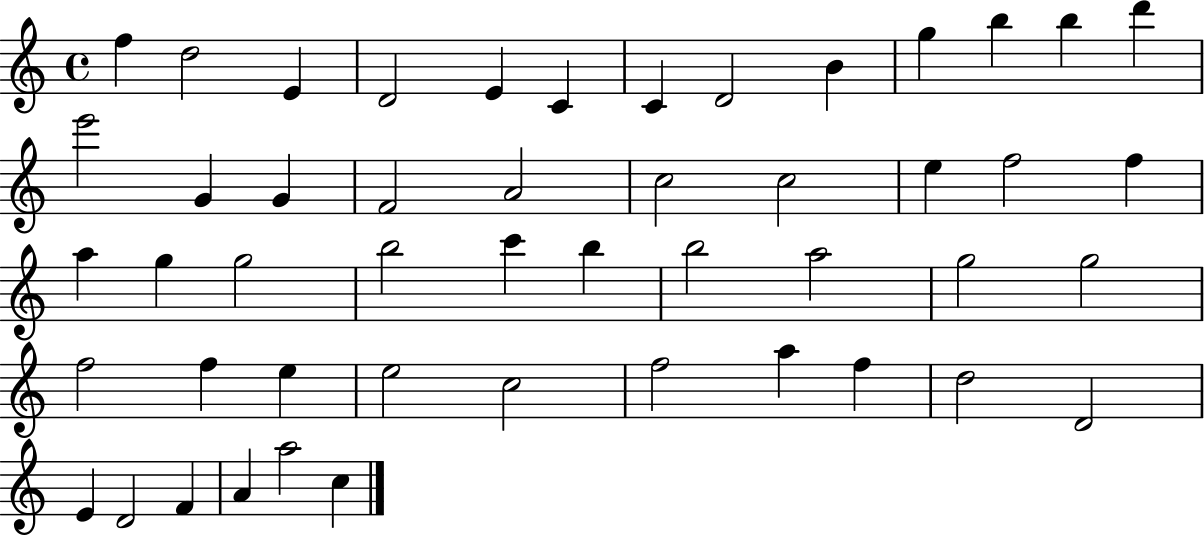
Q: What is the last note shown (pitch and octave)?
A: C5